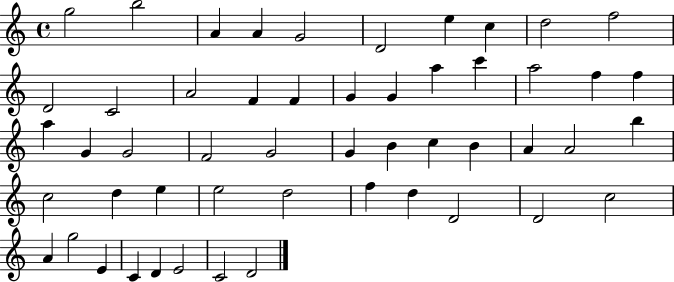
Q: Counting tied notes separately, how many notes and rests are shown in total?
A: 52